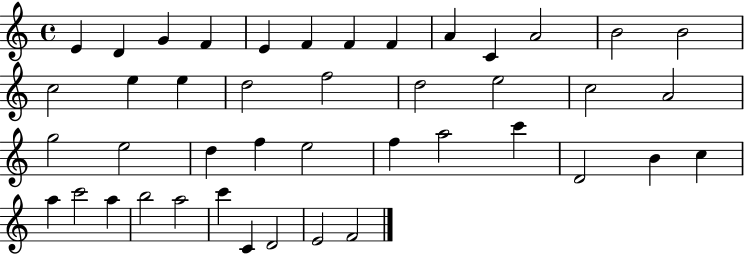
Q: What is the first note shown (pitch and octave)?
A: E4